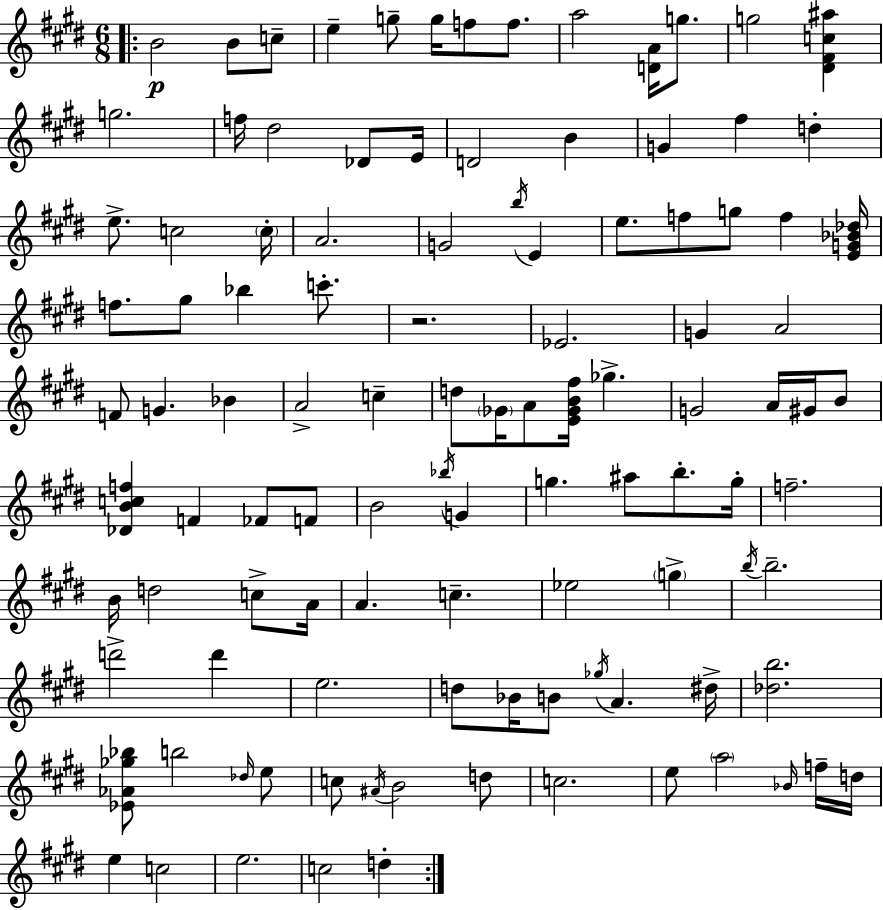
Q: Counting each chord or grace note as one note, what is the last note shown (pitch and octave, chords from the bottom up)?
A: D5